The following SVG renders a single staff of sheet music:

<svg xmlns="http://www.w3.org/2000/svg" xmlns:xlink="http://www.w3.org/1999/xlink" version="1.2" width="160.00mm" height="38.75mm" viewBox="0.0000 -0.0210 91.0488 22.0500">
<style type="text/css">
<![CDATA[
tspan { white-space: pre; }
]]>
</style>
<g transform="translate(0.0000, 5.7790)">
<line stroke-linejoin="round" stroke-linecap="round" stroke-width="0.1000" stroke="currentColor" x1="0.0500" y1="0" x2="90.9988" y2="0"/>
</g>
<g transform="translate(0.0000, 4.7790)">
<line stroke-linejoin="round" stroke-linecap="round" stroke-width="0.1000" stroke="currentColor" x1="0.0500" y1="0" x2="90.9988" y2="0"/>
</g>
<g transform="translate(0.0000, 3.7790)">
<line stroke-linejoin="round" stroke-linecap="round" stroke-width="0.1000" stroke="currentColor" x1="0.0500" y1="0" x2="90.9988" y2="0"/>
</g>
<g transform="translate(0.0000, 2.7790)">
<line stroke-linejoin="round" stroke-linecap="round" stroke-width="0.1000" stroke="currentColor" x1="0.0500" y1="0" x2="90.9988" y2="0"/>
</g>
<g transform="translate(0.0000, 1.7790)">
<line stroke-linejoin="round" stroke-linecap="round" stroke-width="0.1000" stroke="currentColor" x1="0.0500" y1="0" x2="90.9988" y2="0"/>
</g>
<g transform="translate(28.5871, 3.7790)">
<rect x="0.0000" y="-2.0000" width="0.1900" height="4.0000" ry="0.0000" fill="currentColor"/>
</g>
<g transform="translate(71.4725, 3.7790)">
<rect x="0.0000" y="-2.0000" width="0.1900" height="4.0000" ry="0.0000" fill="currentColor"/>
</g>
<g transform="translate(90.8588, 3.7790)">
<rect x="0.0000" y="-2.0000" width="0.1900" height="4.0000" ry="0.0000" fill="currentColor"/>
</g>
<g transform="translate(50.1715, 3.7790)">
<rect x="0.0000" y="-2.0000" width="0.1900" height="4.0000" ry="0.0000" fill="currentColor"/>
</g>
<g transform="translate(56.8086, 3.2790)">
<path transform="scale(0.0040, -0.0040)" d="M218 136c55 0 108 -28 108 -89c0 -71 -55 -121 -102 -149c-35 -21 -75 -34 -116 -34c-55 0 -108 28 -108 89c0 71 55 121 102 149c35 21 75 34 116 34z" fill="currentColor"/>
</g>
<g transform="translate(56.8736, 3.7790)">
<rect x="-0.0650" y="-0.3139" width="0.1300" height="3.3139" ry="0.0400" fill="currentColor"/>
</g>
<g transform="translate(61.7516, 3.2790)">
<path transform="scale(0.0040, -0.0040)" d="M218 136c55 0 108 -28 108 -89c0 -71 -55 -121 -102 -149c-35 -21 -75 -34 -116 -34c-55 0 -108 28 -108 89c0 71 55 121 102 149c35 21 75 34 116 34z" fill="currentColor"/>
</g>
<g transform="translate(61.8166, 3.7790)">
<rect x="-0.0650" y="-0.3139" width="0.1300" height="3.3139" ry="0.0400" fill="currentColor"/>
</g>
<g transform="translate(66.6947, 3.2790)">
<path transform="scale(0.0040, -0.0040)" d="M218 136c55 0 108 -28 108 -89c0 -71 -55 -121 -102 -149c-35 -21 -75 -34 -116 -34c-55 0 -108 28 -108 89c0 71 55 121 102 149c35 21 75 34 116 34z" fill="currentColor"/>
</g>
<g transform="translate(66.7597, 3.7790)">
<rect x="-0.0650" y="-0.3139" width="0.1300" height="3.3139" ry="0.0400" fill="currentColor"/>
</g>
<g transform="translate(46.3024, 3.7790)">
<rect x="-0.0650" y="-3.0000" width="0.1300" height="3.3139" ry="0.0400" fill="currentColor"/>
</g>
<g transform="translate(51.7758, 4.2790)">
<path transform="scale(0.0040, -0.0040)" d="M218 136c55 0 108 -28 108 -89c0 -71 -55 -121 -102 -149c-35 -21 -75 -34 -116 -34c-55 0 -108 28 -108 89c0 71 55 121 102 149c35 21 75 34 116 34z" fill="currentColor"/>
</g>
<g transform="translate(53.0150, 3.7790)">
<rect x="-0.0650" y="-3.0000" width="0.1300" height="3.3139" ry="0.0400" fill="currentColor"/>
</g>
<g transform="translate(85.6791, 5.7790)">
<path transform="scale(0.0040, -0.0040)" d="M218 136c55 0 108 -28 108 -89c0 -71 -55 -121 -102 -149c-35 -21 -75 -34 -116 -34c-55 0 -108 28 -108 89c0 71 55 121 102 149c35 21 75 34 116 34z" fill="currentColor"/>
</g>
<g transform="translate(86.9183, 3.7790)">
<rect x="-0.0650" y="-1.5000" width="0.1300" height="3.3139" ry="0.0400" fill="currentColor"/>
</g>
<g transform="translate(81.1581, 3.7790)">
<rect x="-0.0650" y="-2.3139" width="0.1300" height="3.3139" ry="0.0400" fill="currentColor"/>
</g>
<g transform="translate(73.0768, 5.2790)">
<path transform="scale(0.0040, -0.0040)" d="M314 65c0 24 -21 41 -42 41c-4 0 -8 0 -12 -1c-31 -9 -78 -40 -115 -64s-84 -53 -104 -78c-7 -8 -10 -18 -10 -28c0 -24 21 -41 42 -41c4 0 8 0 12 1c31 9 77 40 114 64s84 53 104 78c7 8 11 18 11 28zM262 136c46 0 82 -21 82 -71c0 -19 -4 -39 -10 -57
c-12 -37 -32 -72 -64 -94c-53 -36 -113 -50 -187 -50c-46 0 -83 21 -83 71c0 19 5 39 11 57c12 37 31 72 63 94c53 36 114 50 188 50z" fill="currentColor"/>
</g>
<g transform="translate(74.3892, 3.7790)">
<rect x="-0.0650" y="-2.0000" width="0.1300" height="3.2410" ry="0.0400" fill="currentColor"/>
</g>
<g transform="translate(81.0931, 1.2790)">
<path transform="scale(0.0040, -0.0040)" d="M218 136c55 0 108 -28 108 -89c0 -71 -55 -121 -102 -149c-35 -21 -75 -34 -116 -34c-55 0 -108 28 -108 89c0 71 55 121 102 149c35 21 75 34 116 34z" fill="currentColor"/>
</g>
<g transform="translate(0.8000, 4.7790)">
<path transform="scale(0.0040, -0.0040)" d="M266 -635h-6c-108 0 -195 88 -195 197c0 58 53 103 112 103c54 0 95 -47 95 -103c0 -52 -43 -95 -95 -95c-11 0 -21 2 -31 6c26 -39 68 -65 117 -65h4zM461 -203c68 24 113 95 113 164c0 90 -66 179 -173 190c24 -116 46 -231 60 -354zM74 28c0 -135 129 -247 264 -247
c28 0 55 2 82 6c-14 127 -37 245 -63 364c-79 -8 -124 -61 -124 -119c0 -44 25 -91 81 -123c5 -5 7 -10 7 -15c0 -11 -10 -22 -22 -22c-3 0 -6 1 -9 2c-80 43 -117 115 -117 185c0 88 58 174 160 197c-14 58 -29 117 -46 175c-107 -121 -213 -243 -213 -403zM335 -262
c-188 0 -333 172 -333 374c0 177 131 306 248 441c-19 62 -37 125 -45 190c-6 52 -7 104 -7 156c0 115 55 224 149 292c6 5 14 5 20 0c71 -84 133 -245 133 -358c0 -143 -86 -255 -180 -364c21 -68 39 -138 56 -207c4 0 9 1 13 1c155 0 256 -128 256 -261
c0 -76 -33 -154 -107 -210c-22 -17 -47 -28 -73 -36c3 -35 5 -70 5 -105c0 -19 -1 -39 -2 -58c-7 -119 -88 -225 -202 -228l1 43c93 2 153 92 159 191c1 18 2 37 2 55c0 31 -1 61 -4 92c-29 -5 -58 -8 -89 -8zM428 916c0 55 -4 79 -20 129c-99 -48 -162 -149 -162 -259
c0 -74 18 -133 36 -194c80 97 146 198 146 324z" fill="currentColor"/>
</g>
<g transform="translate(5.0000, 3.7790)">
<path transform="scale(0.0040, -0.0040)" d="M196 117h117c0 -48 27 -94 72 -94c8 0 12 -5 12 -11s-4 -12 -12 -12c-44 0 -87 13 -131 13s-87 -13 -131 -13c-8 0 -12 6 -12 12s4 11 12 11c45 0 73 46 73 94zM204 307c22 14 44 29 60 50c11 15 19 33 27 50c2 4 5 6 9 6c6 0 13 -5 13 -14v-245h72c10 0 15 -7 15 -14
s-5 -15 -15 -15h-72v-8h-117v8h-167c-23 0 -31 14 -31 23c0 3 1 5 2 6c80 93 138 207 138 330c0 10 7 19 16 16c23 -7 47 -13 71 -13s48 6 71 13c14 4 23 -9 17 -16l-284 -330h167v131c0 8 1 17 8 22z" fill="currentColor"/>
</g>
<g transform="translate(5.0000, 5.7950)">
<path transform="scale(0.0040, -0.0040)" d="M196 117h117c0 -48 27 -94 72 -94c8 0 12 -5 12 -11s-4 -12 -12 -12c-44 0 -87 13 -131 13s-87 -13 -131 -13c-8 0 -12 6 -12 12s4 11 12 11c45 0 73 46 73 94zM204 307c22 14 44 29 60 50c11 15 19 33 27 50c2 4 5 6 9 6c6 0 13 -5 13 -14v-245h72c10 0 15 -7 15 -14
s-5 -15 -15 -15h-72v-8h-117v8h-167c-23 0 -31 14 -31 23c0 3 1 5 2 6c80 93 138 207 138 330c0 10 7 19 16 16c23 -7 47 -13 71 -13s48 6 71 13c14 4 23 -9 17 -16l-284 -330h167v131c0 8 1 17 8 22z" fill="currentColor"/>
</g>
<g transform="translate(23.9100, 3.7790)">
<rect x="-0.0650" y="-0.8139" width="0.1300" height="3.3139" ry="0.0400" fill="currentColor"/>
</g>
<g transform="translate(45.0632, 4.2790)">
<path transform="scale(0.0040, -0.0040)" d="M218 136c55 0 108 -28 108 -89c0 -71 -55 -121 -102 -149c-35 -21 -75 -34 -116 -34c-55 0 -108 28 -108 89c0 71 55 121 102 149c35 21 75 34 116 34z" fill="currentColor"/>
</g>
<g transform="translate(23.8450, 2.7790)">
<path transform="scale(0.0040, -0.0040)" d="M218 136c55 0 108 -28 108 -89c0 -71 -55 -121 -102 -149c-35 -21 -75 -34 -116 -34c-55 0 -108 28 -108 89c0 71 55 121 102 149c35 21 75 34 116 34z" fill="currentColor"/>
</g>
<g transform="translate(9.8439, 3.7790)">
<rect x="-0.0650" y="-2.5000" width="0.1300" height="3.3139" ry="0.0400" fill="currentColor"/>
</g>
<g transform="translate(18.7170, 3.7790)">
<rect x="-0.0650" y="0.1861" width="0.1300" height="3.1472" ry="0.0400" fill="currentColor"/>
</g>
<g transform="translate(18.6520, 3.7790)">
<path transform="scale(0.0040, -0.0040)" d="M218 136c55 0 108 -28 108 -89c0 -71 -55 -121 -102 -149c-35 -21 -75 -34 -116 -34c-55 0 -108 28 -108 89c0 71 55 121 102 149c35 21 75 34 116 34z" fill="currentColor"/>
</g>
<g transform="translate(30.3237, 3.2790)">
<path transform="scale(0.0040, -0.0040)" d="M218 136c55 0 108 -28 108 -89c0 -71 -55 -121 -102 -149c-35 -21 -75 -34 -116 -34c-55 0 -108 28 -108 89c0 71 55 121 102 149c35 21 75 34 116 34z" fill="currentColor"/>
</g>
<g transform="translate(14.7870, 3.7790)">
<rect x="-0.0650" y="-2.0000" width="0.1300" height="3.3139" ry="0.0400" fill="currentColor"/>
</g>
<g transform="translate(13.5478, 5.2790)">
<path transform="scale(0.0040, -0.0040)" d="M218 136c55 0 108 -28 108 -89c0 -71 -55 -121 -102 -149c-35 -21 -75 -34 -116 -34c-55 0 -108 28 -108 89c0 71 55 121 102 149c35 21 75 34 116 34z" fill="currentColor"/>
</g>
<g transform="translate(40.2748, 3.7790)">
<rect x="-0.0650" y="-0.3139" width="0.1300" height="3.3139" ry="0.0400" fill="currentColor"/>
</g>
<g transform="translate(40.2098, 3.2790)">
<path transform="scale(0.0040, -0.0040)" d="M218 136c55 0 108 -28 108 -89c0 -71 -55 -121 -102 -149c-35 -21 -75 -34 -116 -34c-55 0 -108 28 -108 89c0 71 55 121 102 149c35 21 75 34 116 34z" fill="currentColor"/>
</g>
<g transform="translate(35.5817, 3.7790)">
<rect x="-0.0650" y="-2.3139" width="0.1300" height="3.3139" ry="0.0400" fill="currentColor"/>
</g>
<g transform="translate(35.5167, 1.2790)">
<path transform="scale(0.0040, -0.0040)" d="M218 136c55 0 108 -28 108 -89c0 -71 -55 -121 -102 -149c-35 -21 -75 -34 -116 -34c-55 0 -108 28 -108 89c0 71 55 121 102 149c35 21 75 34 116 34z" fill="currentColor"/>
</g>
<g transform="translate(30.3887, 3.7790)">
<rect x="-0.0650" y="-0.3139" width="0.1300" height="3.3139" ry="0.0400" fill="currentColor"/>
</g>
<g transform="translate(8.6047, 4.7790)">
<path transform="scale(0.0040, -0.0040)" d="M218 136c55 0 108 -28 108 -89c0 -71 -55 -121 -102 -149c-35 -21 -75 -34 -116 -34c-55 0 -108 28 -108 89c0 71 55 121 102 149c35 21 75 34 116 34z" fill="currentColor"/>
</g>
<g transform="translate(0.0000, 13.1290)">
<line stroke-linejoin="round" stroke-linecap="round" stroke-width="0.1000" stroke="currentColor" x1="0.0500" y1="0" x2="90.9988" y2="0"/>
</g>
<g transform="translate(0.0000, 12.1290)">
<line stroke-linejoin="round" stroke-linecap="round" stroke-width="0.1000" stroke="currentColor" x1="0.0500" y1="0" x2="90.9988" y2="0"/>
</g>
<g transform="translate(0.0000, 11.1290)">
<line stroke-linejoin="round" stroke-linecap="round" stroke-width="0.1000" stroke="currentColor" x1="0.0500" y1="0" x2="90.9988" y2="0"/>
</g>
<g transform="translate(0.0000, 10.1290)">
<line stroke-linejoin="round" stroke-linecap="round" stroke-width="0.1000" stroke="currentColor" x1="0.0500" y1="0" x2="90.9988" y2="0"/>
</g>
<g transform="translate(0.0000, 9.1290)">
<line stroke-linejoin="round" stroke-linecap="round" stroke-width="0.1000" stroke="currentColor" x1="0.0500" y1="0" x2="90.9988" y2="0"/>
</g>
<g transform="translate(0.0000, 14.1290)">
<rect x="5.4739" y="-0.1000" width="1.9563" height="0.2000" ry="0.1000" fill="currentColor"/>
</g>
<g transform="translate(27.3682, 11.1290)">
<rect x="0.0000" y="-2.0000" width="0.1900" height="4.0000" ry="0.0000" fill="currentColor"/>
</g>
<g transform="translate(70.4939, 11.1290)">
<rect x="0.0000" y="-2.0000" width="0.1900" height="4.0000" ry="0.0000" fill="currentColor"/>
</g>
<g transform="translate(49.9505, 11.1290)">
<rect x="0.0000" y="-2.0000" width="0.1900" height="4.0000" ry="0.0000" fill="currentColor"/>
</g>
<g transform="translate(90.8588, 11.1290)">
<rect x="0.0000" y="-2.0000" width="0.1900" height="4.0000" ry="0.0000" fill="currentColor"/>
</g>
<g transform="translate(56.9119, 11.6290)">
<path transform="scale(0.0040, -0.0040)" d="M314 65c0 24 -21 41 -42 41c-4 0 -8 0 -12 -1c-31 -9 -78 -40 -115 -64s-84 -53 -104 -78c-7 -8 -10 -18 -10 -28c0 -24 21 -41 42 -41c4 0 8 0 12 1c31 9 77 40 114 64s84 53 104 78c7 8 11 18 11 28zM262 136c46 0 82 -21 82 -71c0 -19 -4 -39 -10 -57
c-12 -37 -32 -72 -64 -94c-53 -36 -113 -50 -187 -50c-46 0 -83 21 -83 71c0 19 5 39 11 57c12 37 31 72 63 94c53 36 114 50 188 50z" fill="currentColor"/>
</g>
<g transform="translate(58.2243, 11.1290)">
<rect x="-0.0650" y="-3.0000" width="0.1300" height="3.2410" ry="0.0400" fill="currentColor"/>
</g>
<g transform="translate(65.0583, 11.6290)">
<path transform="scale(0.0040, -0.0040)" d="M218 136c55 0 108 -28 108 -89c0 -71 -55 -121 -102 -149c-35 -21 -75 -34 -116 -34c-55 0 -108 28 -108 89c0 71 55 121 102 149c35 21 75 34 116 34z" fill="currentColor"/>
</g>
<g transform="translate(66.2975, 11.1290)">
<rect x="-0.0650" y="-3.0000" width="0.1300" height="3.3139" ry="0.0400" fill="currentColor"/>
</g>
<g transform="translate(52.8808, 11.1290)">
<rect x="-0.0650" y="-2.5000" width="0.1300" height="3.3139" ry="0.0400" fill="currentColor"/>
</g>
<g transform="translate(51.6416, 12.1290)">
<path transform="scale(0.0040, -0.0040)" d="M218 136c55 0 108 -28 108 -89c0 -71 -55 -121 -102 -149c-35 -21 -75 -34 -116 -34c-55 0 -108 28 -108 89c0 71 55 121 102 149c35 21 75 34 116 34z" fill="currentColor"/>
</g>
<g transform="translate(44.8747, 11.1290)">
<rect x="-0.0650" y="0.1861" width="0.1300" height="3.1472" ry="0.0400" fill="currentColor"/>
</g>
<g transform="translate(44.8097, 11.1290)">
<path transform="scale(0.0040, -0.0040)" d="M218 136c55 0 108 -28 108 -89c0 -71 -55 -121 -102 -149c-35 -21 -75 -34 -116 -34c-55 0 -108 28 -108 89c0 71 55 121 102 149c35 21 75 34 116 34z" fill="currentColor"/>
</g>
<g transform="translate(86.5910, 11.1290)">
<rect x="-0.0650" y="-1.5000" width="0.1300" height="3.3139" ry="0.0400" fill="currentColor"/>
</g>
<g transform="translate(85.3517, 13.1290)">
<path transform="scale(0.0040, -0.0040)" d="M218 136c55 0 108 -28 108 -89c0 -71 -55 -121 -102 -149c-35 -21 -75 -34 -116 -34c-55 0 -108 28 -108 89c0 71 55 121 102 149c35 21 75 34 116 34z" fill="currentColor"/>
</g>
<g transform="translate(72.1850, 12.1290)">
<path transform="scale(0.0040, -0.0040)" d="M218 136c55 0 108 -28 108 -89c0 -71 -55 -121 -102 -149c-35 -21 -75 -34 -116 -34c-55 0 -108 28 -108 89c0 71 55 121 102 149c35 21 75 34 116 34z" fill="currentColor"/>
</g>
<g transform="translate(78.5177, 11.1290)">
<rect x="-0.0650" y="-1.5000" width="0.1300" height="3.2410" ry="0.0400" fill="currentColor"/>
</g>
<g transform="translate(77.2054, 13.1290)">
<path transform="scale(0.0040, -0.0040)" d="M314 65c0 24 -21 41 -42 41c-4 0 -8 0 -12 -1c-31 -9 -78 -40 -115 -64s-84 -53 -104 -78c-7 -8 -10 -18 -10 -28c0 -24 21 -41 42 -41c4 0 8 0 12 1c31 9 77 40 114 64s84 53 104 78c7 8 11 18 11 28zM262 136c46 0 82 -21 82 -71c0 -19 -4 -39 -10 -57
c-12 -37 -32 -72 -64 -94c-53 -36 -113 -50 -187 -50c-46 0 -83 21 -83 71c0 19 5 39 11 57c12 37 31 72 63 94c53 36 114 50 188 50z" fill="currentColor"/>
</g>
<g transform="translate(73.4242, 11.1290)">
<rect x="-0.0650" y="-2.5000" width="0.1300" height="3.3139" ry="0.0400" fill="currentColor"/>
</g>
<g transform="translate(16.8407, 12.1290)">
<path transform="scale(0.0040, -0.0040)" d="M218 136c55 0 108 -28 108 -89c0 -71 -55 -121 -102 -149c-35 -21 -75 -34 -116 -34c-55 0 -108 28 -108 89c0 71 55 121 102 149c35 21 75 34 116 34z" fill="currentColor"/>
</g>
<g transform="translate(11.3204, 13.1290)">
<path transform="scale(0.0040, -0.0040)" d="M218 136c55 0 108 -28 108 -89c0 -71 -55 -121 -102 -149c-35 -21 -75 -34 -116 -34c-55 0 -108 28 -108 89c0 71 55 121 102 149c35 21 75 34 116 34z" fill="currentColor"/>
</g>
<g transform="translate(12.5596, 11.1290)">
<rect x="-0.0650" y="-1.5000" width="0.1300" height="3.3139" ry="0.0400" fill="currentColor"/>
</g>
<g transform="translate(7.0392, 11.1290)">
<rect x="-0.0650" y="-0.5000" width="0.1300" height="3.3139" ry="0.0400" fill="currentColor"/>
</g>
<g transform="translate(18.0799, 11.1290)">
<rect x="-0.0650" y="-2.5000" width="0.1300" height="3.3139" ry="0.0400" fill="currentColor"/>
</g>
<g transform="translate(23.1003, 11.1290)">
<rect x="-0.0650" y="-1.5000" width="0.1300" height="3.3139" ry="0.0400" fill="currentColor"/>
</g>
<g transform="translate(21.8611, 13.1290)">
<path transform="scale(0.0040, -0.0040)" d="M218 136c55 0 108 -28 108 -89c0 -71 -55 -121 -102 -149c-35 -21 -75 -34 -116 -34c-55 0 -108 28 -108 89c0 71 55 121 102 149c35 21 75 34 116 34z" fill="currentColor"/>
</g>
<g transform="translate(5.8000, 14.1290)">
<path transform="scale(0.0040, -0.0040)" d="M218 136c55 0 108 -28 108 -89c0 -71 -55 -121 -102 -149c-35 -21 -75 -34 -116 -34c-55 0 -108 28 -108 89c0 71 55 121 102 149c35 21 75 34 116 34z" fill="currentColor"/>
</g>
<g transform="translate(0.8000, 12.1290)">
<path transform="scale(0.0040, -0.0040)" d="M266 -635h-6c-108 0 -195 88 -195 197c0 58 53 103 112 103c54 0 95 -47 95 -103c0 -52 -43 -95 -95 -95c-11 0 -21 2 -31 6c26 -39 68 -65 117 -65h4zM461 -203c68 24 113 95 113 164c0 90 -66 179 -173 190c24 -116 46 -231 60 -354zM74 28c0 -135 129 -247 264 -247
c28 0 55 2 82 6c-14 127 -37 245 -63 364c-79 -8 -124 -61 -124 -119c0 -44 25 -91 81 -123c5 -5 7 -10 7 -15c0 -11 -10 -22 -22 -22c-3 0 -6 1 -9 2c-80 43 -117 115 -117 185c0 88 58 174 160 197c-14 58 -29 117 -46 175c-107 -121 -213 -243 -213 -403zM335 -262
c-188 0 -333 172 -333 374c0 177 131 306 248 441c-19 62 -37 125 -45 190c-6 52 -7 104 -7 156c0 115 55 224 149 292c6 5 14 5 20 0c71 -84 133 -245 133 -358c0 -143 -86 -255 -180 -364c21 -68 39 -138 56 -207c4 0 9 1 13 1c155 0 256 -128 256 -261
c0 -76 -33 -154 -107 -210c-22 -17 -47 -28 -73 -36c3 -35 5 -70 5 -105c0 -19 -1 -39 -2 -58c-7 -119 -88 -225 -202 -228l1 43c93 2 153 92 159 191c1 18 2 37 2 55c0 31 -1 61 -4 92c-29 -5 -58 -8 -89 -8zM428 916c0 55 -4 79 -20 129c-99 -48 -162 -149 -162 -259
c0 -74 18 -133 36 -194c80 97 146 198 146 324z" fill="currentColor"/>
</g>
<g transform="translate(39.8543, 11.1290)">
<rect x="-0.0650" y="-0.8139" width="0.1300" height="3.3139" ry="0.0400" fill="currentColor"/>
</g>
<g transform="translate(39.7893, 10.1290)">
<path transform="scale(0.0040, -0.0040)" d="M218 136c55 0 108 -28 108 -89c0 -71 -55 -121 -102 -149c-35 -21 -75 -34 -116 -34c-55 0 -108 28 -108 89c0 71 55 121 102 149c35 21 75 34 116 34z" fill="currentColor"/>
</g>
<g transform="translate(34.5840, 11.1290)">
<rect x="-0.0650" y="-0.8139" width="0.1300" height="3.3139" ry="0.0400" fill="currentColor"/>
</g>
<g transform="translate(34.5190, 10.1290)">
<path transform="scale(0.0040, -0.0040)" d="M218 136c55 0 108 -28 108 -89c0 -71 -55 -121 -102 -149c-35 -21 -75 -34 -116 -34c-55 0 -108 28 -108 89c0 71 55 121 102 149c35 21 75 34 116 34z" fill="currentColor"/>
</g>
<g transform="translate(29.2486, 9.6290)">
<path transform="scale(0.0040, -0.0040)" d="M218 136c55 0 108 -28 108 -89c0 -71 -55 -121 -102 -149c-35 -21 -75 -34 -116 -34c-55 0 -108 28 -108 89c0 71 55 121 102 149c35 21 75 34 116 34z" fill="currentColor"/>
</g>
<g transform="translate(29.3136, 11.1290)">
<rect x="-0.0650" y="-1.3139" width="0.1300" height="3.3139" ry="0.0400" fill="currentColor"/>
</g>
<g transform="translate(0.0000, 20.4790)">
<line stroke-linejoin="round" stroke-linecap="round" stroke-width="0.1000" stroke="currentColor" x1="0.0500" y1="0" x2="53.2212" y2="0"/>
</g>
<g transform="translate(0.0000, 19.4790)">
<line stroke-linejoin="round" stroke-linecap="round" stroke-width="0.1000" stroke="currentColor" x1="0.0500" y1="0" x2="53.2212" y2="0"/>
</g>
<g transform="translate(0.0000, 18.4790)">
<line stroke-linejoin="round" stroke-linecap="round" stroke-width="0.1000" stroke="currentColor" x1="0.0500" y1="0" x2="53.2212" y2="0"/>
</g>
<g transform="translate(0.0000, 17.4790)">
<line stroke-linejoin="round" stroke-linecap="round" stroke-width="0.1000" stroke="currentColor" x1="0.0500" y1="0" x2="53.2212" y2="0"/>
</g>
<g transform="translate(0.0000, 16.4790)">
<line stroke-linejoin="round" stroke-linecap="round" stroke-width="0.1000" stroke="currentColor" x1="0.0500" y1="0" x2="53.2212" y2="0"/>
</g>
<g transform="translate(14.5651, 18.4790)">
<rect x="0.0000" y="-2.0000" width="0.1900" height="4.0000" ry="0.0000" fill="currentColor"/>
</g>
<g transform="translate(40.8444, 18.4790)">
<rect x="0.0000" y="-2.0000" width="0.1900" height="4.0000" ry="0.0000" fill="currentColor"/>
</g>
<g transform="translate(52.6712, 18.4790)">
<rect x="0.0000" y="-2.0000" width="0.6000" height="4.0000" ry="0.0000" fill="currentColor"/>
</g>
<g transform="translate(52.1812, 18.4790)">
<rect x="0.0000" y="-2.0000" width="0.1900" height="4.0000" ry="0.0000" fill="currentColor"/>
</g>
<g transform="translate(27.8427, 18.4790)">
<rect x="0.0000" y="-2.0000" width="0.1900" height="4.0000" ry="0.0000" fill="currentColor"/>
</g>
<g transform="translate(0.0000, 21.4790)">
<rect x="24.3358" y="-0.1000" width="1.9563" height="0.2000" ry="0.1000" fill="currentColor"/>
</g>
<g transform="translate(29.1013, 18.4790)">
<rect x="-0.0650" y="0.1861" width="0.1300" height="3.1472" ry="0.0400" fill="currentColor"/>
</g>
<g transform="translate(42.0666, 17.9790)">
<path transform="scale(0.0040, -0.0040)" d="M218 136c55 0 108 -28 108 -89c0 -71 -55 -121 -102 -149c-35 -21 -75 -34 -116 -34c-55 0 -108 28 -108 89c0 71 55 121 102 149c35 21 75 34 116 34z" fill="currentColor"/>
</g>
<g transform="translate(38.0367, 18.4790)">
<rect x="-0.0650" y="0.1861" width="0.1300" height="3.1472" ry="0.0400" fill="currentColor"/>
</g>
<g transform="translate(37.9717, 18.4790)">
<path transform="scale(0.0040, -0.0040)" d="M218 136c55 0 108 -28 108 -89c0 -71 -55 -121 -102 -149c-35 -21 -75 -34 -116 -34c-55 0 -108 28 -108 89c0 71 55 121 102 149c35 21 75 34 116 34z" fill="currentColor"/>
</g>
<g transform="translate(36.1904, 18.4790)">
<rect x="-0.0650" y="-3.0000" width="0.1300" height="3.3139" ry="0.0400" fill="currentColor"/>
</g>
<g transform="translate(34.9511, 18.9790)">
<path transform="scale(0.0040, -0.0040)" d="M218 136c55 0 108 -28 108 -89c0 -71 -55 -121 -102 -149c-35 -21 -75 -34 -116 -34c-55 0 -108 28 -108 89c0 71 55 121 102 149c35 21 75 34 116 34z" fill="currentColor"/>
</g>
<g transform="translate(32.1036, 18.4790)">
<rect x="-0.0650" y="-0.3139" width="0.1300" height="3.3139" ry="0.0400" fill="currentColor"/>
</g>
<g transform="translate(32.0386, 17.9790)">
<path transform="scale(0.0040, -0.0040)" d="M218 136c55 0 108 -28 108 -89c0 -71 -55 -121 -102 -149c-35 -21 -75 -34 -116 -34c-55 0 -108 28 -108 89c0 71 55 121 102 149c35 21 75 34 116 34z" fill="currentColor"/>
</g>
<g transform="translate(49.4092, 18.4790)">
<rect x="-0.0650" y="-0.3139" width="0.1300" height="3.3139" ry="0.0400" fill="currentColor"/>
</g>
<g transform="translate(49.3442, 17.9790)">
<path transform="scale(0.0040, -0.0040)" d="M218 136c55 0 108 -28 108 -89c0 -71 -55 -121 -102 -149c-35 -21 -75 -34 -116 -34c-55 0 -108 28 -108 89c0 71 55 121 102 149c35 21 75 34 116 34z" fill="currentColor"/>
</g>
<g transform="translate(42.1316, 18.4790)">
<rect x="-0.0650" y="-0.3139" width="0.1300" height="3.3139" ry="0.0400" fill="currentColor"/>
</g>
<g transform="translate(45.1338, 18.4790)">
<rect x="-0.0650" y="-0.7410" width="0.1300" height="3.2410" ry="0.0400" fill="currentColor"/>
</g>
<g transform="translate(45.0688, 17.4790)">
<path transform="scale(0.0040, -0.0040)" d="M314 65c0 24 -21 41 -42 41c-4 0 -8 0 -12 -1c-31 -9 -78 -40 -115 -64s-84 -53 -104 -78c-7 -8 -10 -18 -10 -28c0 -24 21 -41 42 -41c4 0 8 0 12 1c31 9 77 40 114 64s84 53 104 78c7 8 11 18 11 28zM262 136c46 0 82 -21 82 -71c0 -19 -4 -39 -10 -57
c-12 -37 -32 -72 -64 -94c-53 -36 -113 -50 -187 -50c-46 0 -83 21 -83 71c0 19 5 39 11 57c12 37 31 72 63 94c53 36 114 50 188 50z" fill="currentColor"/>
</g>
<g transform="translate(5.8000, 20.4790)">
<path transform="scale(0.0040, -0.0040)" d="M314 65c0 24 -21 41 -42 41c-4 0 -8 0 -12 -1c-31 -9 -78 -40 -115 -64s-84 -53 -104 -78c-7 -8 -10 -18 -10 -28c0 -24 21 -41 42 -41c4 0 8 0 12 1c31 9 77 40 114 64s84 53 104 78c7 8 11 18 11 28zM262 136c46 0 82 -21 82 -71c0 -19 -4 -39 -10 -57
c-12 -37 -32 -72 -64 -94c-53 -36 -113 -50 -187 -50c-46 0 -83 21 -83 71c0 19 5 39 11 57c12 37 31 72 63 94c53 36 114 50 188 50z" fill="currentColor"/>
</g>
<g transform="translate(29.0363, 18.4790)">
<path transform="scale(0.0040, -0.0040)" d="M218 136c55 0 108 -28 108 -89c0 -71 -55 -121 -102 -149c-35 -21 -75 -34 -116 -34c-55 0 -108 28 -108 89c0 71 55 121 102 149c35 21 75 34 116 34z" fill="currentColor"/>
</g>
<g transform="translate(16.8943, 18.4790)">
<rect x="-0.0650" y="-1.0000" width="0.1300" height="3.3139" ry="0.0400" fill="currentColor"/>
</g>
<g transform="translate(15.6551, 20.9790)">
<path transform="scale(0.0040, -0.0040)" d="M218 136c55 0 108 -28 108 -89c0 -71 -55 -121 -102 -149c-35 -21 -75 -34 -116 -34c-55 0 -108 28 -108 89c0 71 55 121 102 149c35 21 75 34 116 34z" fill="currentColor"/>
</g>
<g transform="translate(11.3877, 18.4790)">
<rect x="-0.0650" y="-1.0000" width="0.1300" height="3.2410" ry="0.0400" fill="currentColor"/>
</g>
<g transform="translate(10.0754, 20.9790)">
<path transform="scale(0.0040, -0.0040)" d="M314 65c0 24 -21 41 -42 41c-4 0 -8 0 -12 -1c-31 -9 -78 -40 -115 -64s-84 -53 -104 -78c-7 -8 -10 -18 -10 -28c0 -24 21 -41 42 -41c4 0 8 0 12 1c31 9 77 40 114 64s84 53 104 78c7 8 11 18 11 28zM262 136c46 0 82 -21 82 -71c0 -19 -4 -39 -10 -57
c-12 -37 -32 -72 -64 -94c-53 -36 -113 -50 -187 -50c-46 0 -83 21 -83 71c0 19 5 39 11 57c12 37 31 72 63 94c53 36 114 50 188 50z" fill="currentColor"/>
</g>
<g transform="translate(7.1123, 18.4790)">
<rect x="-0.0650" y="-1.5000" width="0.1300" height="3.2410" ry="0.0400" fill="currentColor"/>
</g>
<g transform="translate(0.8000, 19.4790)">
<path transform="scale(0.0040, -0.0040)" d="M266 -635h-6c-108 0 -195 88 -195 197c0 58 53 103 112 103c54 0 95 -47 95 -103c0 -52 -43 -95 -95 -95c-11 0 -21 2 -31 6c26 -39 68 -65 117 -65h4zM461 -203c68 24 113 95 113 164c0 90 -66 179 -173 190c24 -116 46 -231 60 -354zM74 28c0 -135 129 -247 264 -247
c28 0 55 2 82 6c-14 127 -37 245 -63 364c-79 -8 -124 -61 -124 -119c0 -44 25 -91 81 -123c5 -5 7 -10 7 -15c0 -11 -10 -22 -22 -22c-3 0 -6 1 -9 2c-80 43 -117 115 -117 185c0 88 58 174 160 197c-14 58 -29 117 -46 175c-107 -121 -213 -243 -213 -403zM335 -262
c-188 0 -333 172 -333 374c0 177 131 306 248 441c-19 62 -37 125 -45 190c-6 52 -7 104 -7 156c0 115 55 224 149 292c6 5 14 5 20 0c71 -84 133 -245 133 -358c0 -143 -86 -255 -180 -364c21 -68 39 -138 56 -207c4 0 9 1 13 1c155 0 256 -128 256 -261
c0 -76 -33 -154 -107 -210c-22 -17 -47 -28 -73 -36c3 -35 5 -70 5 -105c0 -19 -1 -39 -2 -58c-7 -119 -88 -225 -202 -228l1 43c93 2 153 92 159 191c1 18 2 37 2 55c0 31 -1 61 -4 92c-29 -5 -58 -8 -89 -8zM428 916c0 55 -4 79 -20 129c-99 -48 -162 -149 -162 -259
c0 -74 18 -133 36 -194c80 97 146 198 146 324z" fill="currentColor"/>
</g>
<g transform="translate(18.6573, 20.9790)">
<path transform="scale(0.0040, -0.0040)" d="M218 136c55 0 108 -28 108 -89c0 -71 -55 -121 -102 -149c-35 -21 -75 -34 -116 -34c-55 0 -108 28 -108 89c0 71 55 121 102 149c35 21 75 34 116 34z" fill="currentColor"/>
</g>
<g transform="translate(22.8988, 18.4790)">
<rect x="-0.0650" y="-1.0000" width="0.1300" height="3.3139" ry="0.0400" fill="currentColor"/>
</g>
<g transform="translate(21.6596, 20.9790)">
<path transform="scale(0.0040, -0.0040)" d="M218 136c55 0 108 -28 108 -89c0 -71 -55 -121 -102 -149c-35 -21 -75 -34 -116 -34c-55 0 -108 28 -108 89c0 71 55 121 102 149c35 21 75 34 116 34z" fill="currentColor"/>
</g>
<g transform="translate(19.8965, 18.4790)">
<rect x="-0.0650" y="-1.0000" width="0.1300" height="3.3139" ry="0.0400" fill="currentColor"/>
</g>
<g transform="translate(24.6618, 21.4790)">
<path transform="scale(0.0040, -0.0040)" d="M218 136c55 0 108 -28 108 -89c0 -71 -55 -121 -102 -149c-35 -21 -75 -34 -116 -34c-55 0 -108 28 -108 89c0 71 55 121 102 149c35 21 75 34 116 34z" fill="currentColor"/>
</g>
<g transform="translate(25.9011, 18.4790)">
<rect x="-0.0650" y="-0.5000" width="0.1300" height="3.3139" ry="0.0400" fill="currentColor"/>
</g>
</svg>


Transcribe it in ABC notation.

X:1
T:
M:4/4
L:1/8
K:C
G2 F2 B2 d2 | c2 g2 c2 A2 | A2 c2 c2 c2 | F4 g2 E2 |
C2 E2 G2 E2 | e2 d2 d2 B2 | G2 A4 A2 | G2 E4 E2 |
E4 D4 | D2 D2 D2 C2 | B2 c2 A2 B2 | c2 d4 c2 |]